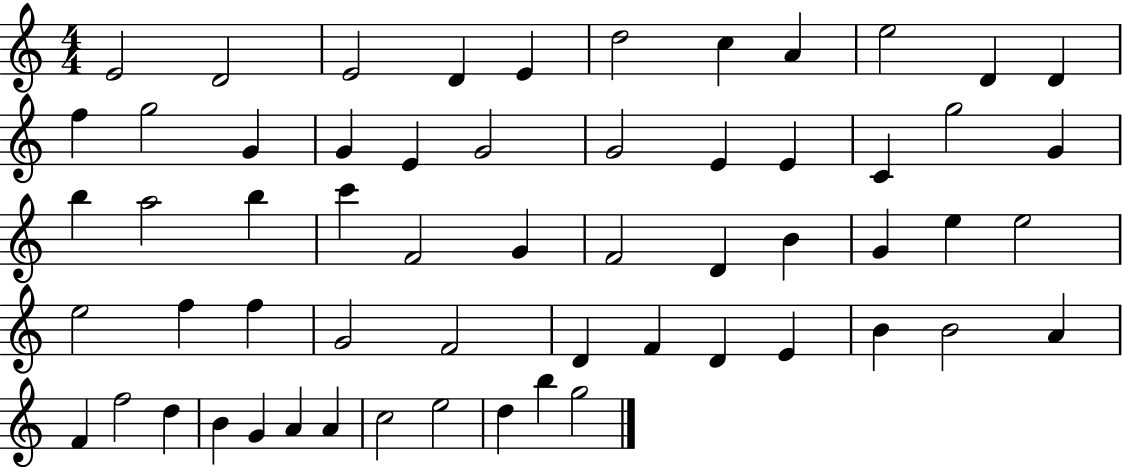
X:1
T:
M:4/4
L:1/8
K:C
E4 D4 | E4 D2 E2 | d4 c2 A2 | e4 D2 D2 |
f2 g4 G2 | G2 E2 G4 | G4 E2 E2 | C2 g4 G2 |
b2 a4 b2 | c'2 F4 G2 | F4 D2 B2 | G2 e2 e4 |
e4 f2 f2 | G4 F4 | D2 F2 D2 E2 | B2 B4 A2 |
F2 f4 d2 | B2 G2 A2 A2 | c4 e4 | d2 b2 g4 |]